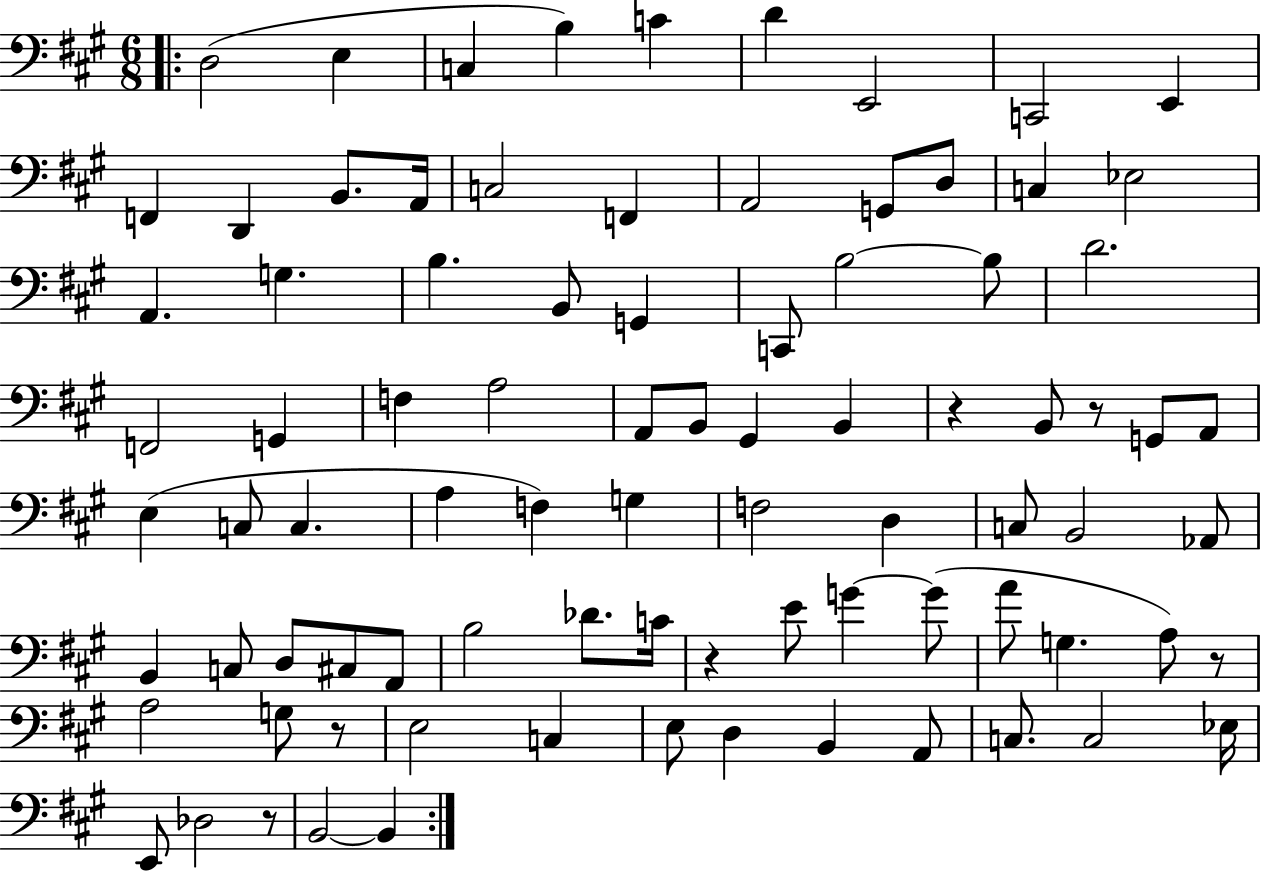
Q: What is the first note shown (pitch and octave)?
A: D3